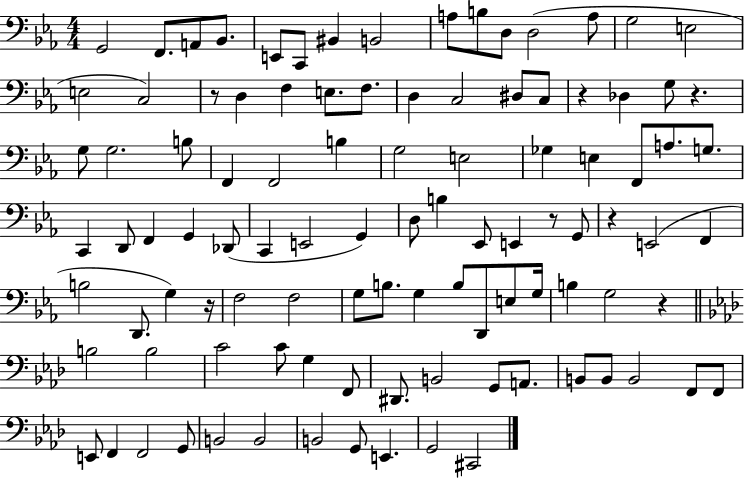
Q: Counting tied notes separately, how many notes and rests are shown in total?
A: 102